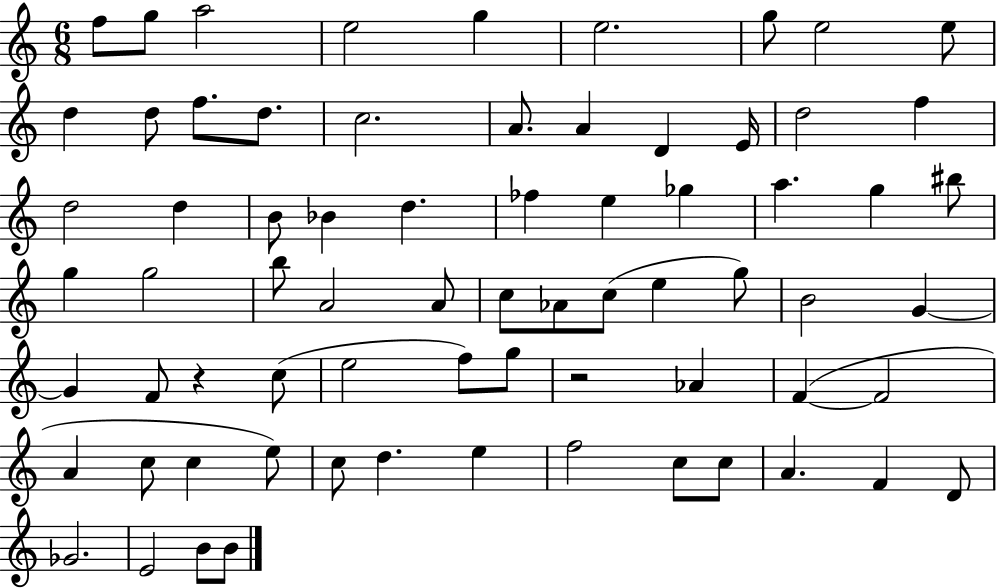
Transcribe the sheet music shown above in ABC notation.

X:1
T:
M:6/8
L:1/8
K:C
f g a4 | e4 g2 | e6 | g e4 e |
d2 d f3/2 d3/2 | c6 | A3/2 A2 D2 E/2 | d4 f2 |
d4 d2 | B _B2 d3 | _f2 e2 _g2 | a3 g2 ^b |
g2 g4 | b A4 A | c _A (c e2 g) | B4 G2- |
G2 F z2 (c | e4 f) g | z4 _A2 | (F2- F4 |
A2 c c2 e) | c d3 e2 | f4 c c | A3 F2 D |
_G6 | E4 B B |]